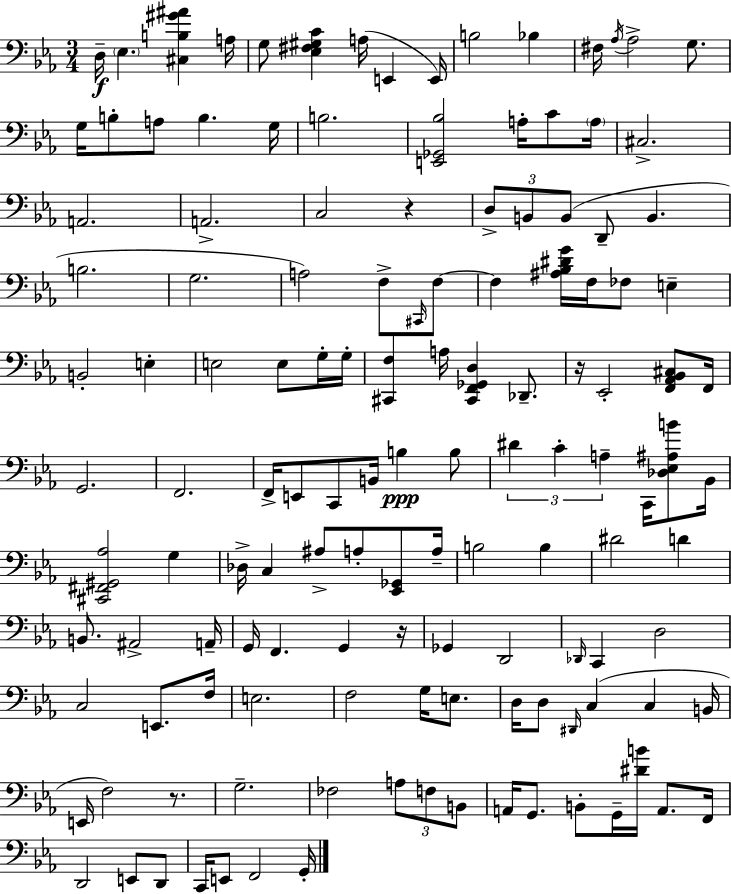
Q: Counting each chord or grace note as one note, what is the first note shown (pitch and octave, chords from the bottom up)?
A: D3